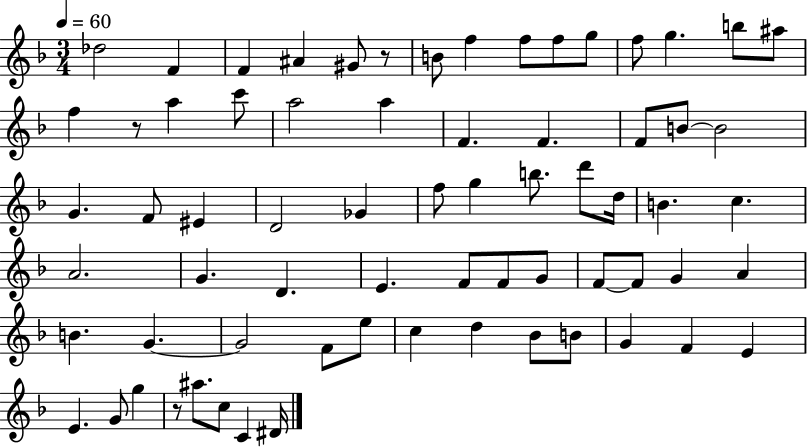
X:1
T:
M:3/4
L:1/8
Q:1/4=60
K:F
_d4 F2 | F2 ^A2 ^G z | =B f2 f f g | f g3 =b ^a |
f2 z a2 c' | a4 a2 | F3 F3 | F =B- =B4 |
G3 F ^E2 | D4 _G2 | f g2 =b3/2 d' d/2 | =B3 c3 |
A6 | G3 D3 | E3 F F G | F- F G2 A2 |
=B3 G3- | G4 F e | c2 d2 B =B | G2 F2 E2 |
E3 G g2 | z ^a3/2 c C2 ^D/2 |]